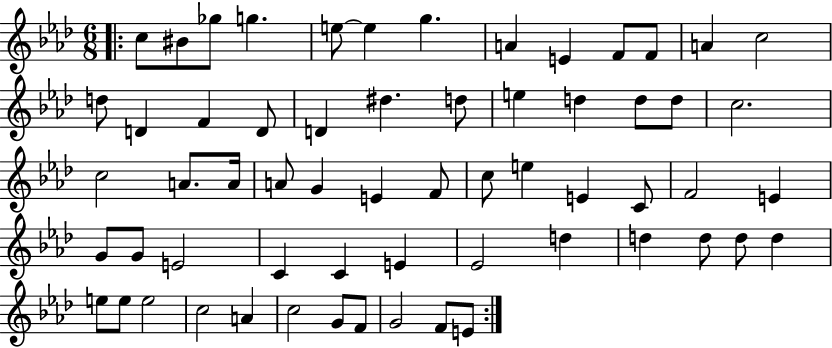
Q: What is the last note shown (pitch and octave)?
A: E4